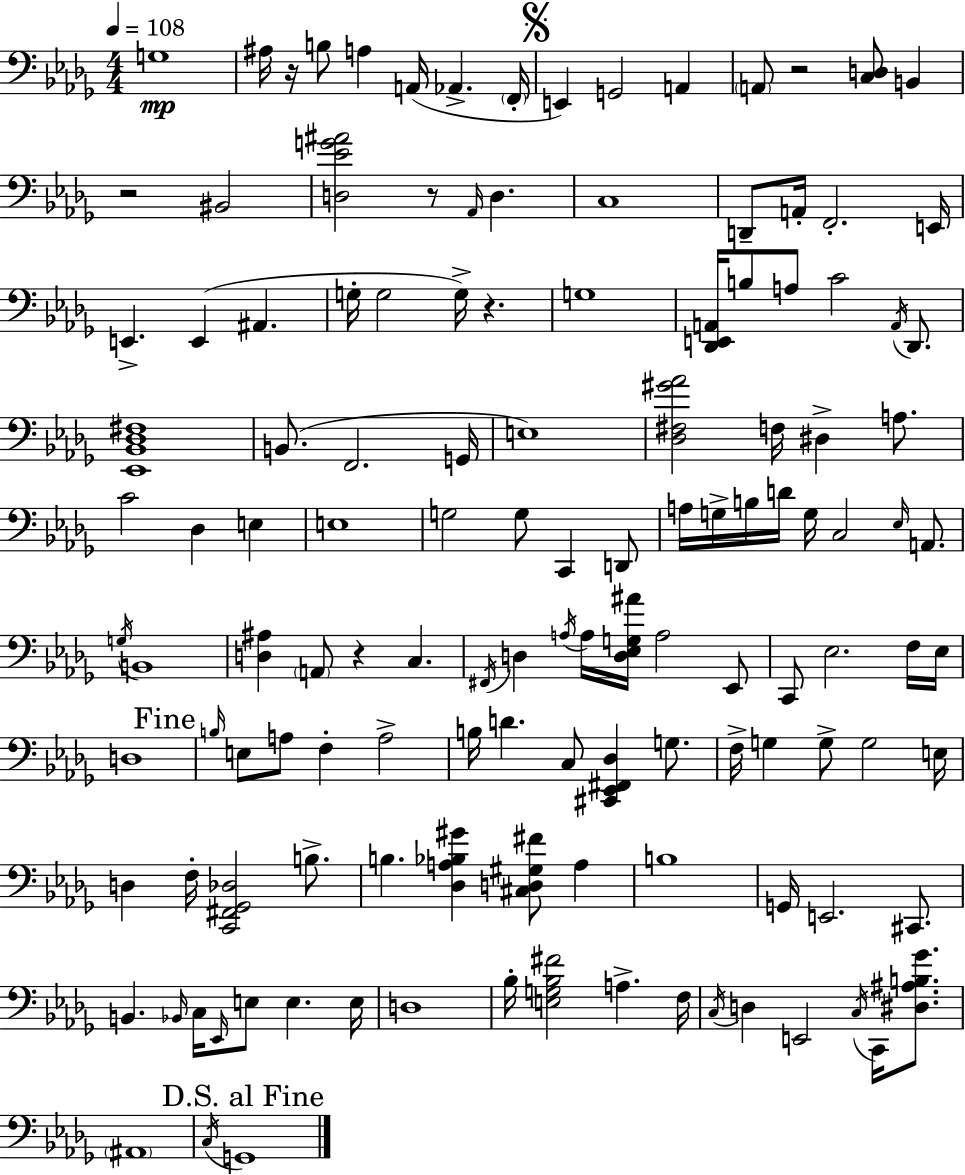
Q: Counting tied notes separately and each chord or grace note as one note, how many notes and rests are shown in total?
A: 131